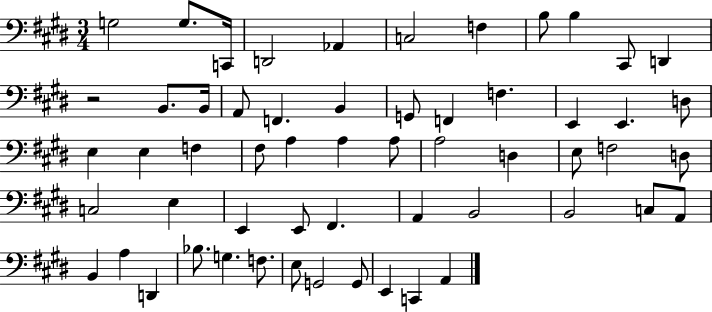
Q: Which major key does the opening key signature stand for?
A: E major